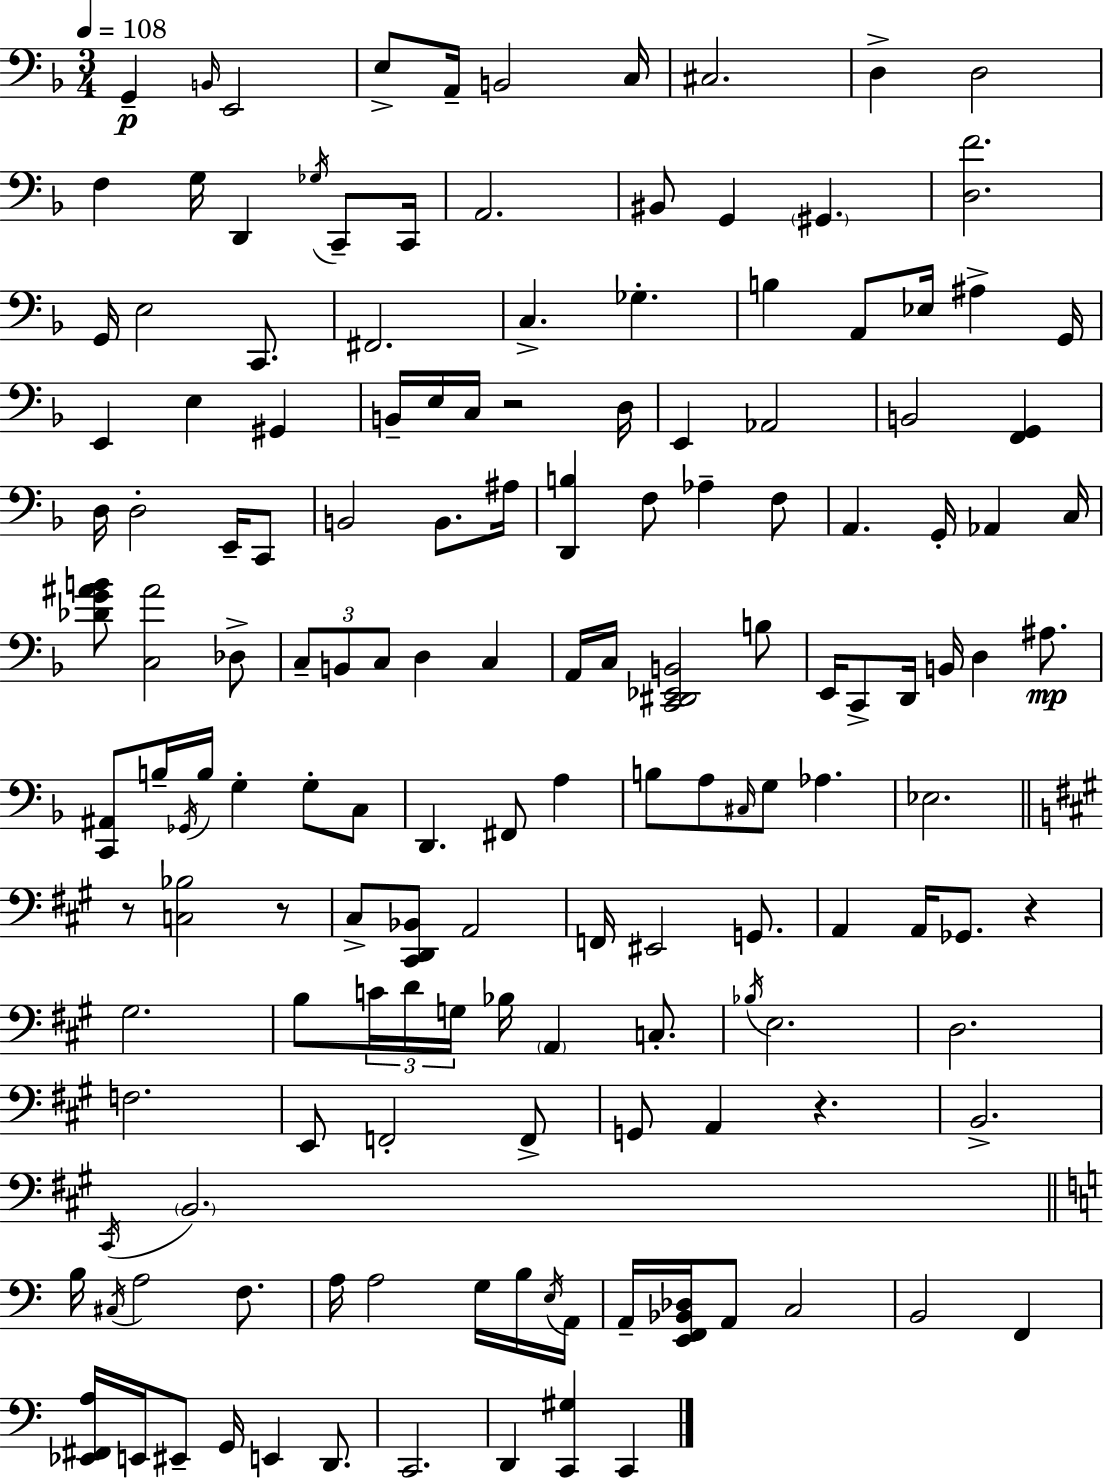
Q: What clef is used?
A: bass